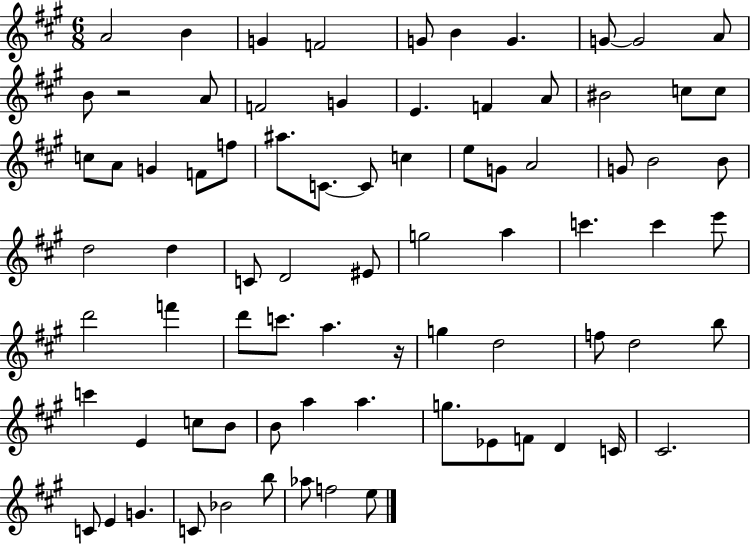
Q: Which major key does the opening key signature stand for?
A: A major